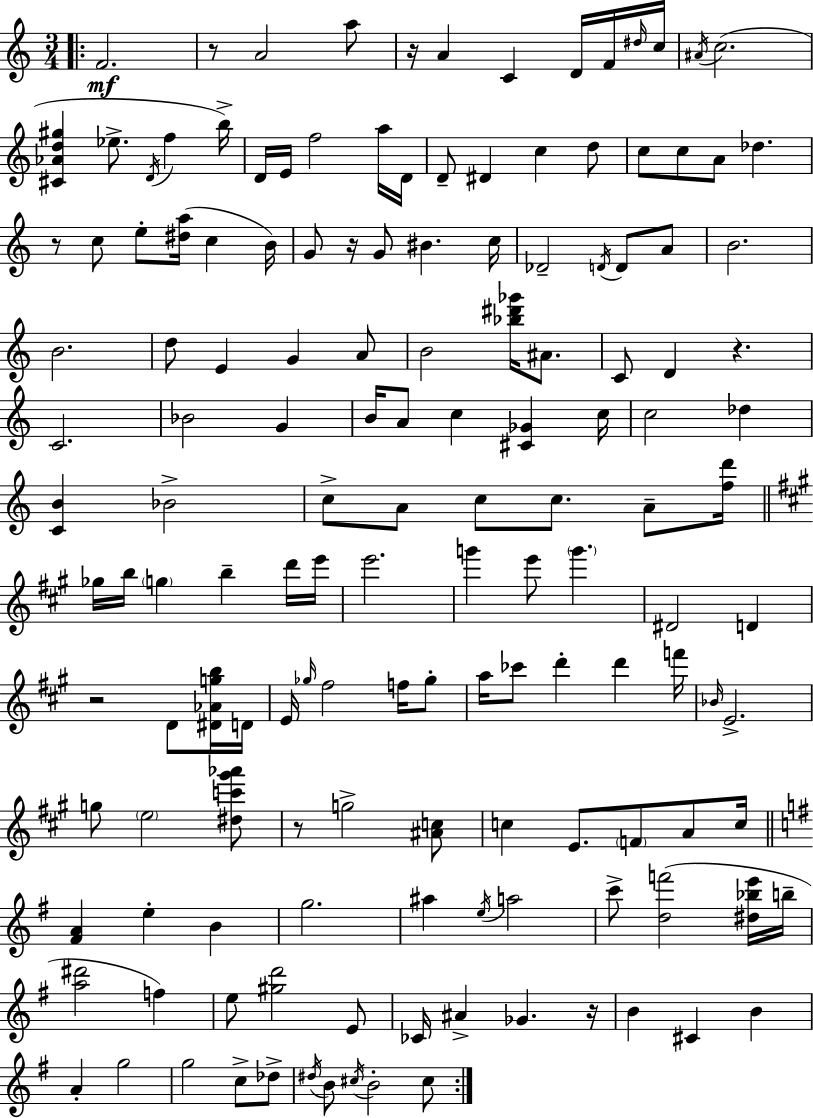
X:1
T:
M:3/4
L:1/8
K:C
|: !mf!F6 | z A4 a | z/2 A2 C2 D/2 F/2 {^d/2} c/2 | {/^A/2} (c6 |
[^C_Ad^g]2 !accent!_e3/2 {/D/2} f2 !accent!b/2) | D/2 E/2 f4 a/2 D/2 | !tenuto!D ^D2 c2 =d | c c A _d3 |
z c .e ([^da]/2 c2 B/2) | G z/2 G ^B3 c/2 | !tenuto!_D4 {/=D/2} =D A | B6 |
B6 | d E2 G2 A | B4 [_b^d'_g']/2 ^A3/2 | C D2 z3 |
C6 | _B4 G2 | B/2 A c2 [^C_G]2 =c/2 | c4 _d2 |
[CB]2 !accent!_B4 | !accent!c A c c3/2 !tenuto!A [fd']/2 ||
K:A
_g/2 b/2 =g2 !tenuto!b2 d'/2 e'/2 | e'6 | =g'2 e' =g'3 | ^D4 =D2 |
z4 D [^D_A=gb]/2 =D/2 | E/2 {_g/2} f4 =f/2 ._g | a/2 _c' .d'2 d'2 =f'/2 | {_B/2} !accent!E6 |
=g e4 [^d=c'^g'_a'] | z !accent!=g4 [^A=c] | =c2 E3/2 =F A =c/2 ||
K:Em
[FA]2 .e2 B2 | g6 | ^a2 {/e/2} =a4 | !accent!c' ([d=f']4 [^d_be']/2 !tenuto!=b/2 |
[a^d']4 =f2) | e [^gd']4 E | _C/2 !accent!^A2 _G3 z/2 | B2 ^C2 B2 |
.A2 g4 | g4 !accent!c !accent!_d | {/^d/2} B {/^c/2} .B4 ^c :|